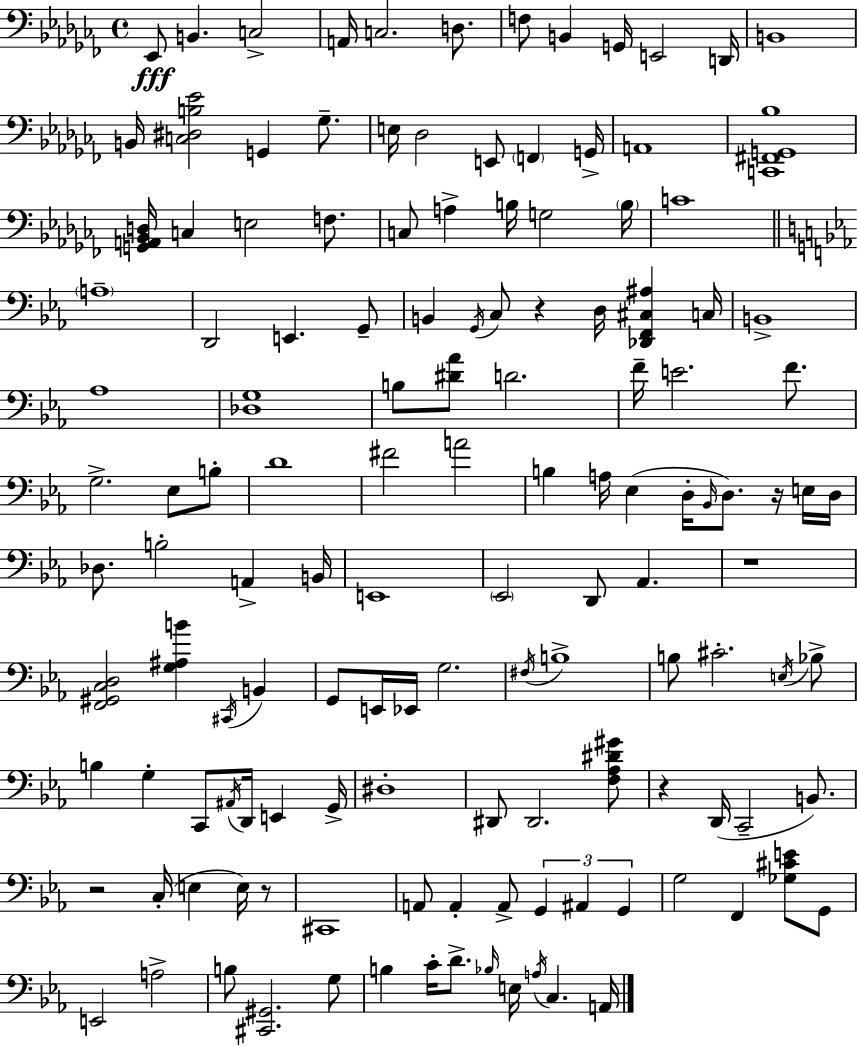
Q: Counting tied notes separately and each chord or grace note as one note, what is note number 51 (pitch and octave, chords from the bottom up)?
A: E4